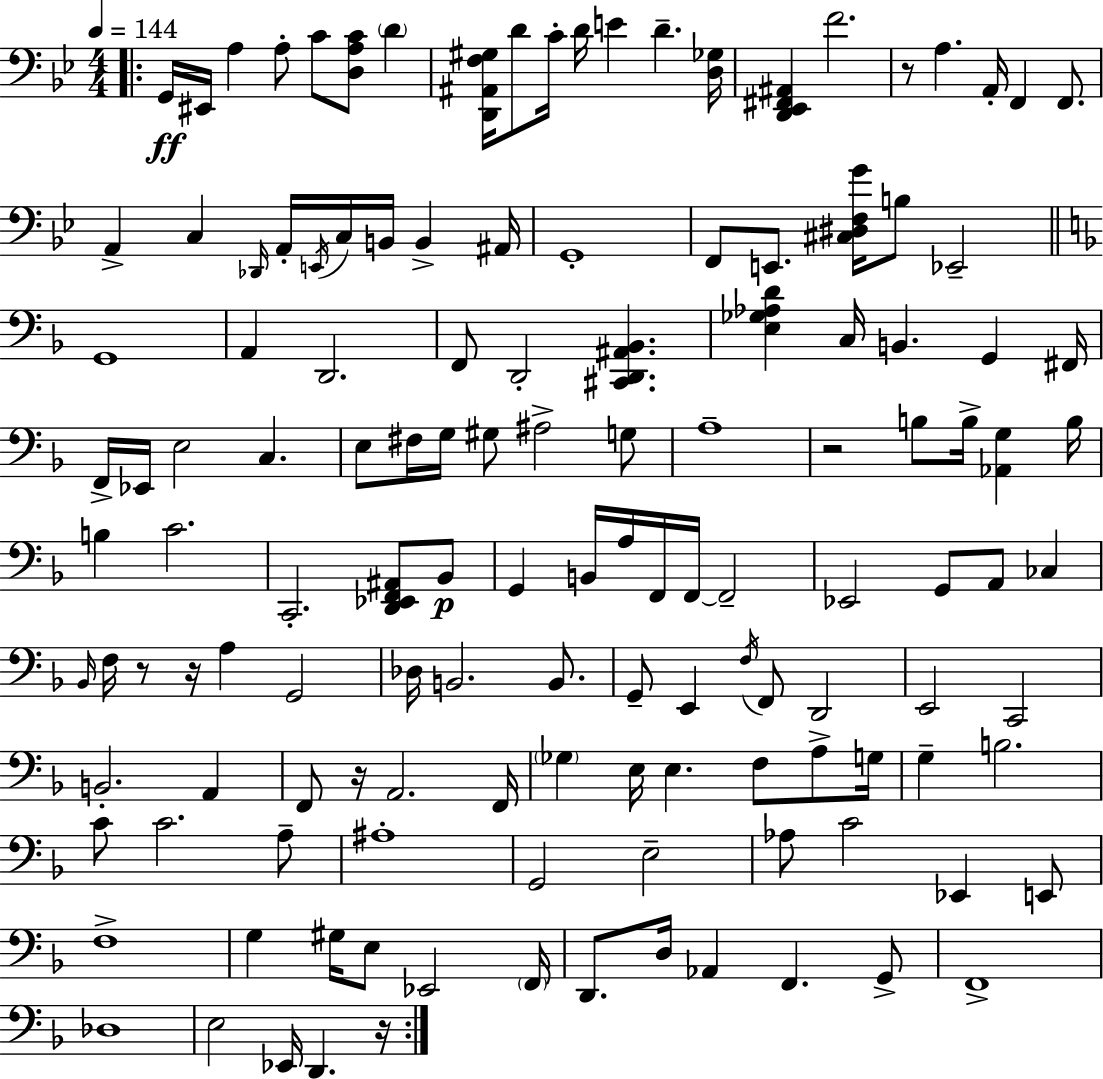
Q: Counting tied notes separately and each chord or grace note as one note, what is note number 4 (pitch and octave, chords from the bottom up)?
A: A3